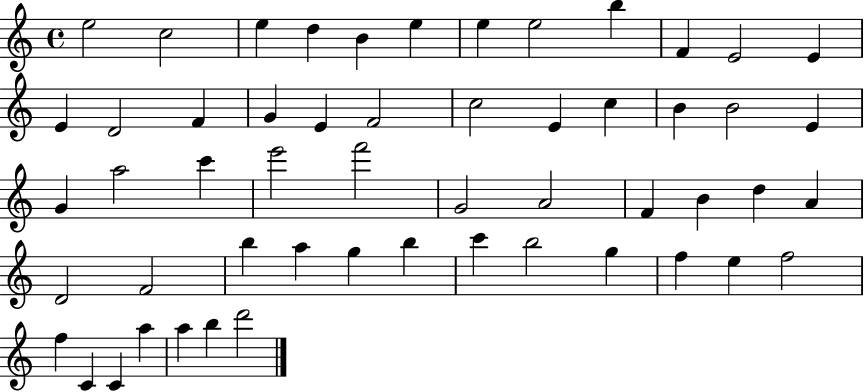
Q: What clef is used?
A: treble